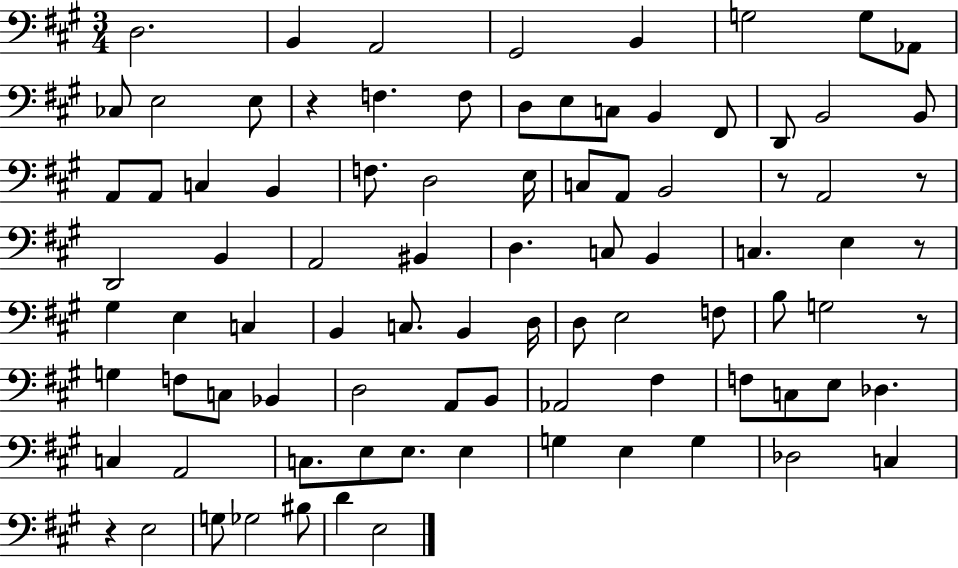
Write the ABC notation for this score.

X:1
T:
M:3/4
L:1/8
K:A clef=bass
D,6 | B,,2 A,,4 | G,,4 B,,2 | =G,4 =G, _A,, |
_C, E,4 E, | z2 =F,3 =F, | D, E, =C, B,,2 F,, | D,, B,,4 B,, |
A,, A,, =C,2 B,,2 | =F,3/2 D,4 E,/2 | =C, A,, B,,4 | z A,,4 z |
D,,4 B,,2 | A,,4 ^B,,2 | D,3 =C, B,,2 | =C,3 E,2 z |
G,2 E,2 =C,2 | B,,2 =C,3/2 B,,2 D,/2 | D, E,4 =F, | B, =G,4 z |
=G,2 =F, =C, _B,,2 | D,4 A,, B,, | _A,,4 F,2 | =F, =C, E, _D,3 |
=C,2 A,,4 | =C,3/2 E, E,3/2 E,2 | =G,2 E,2 =G,2 | _D,4 =C,2 |
z2 E,4 | =G, _G,4 ^B, | D2 E,4 |]